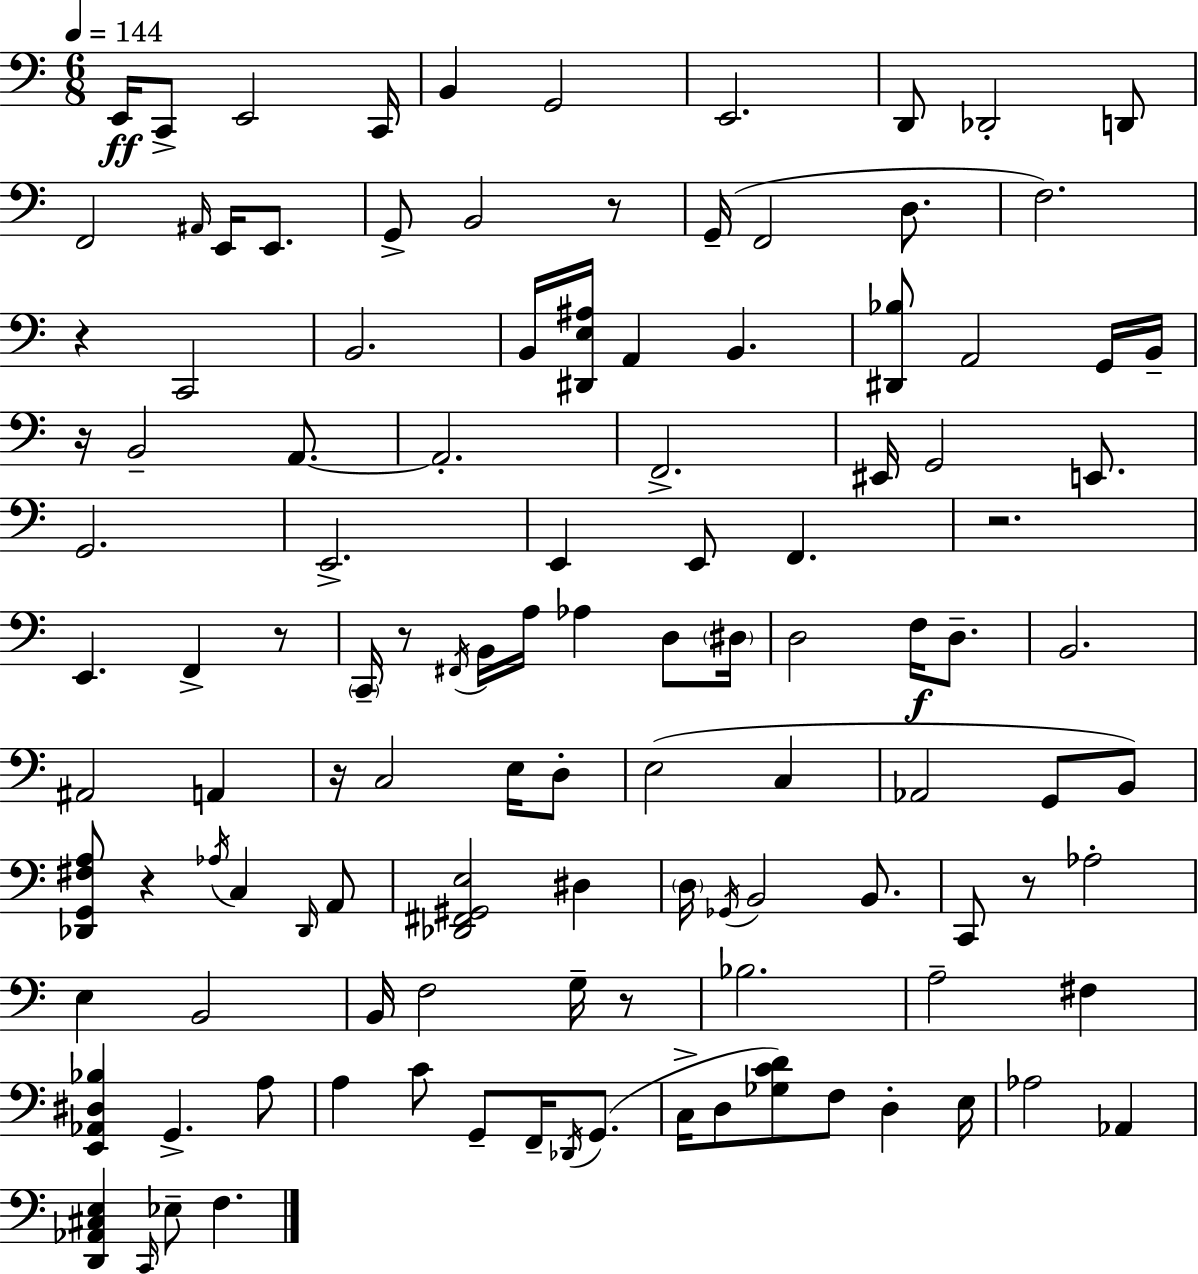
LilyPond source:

{
  \clef bass
  \numericTimeSignature
  \time 6/8
  \key c \major
  \tempo 4 = 144
  e,16\ff c,8-> e,2 c,16 | b,4 g,2 | e,2. | d,8 des,2-. d,8 | \break f,2 \grace { ais,16 } e,16 e,8. | g,8-> b,2 r8 | g,16--( f,2 d8. | f2.) | \break r4 c,2 | b,2. | b,16 <dis, e ais>16 a,4 b,4. | <dis, bes>8 a,2 g,16 b,16-- | \break r16 b,2-- a,8.~ | a,2.-. | f,2.-> | eis,16 g,2 e,8. | \break g,2. | e,2.-> | e,4 e,8 f,4. | r2. | \break e,4. f,4-> r8 | \parenthesize c,16-- r8 \acciaccatura { fis,16 } b,16 a16 aes4 d8 \parenthesize dis16 | d2 f16\f d8.-- | b,2. | \break ais,2 a,4 | r16 c2 e16 d8-. | e2( c4 | aes,2 g,8 b,8) | \break <des, g, fis a>8 r4 \acciaccatura { aes16 } c4 \grace { des,16 } a,8 | <des, fis, gis, e>2 dis4 | \parenthesize d16 \acciaccatura { ges,16 } b,2 b,8. | c,8 r8 aes2-. | \break e4 b,2 | b,16 f2 g16-- r8 | bes2. | a2-- fis4 | \break <e, aes, dis bes>4 g,4.-> a8 | a4 c'8 g,8-- f,16-- \acciaccatura { des,16 } g,8.( | c16-> d8 <ges c' d'>8) f8 d4-. e16 | aes2 aes,4 | \break <d, aes, cis e>4 \grace { c,16 } ees8-- f4. | \bar "|."
}